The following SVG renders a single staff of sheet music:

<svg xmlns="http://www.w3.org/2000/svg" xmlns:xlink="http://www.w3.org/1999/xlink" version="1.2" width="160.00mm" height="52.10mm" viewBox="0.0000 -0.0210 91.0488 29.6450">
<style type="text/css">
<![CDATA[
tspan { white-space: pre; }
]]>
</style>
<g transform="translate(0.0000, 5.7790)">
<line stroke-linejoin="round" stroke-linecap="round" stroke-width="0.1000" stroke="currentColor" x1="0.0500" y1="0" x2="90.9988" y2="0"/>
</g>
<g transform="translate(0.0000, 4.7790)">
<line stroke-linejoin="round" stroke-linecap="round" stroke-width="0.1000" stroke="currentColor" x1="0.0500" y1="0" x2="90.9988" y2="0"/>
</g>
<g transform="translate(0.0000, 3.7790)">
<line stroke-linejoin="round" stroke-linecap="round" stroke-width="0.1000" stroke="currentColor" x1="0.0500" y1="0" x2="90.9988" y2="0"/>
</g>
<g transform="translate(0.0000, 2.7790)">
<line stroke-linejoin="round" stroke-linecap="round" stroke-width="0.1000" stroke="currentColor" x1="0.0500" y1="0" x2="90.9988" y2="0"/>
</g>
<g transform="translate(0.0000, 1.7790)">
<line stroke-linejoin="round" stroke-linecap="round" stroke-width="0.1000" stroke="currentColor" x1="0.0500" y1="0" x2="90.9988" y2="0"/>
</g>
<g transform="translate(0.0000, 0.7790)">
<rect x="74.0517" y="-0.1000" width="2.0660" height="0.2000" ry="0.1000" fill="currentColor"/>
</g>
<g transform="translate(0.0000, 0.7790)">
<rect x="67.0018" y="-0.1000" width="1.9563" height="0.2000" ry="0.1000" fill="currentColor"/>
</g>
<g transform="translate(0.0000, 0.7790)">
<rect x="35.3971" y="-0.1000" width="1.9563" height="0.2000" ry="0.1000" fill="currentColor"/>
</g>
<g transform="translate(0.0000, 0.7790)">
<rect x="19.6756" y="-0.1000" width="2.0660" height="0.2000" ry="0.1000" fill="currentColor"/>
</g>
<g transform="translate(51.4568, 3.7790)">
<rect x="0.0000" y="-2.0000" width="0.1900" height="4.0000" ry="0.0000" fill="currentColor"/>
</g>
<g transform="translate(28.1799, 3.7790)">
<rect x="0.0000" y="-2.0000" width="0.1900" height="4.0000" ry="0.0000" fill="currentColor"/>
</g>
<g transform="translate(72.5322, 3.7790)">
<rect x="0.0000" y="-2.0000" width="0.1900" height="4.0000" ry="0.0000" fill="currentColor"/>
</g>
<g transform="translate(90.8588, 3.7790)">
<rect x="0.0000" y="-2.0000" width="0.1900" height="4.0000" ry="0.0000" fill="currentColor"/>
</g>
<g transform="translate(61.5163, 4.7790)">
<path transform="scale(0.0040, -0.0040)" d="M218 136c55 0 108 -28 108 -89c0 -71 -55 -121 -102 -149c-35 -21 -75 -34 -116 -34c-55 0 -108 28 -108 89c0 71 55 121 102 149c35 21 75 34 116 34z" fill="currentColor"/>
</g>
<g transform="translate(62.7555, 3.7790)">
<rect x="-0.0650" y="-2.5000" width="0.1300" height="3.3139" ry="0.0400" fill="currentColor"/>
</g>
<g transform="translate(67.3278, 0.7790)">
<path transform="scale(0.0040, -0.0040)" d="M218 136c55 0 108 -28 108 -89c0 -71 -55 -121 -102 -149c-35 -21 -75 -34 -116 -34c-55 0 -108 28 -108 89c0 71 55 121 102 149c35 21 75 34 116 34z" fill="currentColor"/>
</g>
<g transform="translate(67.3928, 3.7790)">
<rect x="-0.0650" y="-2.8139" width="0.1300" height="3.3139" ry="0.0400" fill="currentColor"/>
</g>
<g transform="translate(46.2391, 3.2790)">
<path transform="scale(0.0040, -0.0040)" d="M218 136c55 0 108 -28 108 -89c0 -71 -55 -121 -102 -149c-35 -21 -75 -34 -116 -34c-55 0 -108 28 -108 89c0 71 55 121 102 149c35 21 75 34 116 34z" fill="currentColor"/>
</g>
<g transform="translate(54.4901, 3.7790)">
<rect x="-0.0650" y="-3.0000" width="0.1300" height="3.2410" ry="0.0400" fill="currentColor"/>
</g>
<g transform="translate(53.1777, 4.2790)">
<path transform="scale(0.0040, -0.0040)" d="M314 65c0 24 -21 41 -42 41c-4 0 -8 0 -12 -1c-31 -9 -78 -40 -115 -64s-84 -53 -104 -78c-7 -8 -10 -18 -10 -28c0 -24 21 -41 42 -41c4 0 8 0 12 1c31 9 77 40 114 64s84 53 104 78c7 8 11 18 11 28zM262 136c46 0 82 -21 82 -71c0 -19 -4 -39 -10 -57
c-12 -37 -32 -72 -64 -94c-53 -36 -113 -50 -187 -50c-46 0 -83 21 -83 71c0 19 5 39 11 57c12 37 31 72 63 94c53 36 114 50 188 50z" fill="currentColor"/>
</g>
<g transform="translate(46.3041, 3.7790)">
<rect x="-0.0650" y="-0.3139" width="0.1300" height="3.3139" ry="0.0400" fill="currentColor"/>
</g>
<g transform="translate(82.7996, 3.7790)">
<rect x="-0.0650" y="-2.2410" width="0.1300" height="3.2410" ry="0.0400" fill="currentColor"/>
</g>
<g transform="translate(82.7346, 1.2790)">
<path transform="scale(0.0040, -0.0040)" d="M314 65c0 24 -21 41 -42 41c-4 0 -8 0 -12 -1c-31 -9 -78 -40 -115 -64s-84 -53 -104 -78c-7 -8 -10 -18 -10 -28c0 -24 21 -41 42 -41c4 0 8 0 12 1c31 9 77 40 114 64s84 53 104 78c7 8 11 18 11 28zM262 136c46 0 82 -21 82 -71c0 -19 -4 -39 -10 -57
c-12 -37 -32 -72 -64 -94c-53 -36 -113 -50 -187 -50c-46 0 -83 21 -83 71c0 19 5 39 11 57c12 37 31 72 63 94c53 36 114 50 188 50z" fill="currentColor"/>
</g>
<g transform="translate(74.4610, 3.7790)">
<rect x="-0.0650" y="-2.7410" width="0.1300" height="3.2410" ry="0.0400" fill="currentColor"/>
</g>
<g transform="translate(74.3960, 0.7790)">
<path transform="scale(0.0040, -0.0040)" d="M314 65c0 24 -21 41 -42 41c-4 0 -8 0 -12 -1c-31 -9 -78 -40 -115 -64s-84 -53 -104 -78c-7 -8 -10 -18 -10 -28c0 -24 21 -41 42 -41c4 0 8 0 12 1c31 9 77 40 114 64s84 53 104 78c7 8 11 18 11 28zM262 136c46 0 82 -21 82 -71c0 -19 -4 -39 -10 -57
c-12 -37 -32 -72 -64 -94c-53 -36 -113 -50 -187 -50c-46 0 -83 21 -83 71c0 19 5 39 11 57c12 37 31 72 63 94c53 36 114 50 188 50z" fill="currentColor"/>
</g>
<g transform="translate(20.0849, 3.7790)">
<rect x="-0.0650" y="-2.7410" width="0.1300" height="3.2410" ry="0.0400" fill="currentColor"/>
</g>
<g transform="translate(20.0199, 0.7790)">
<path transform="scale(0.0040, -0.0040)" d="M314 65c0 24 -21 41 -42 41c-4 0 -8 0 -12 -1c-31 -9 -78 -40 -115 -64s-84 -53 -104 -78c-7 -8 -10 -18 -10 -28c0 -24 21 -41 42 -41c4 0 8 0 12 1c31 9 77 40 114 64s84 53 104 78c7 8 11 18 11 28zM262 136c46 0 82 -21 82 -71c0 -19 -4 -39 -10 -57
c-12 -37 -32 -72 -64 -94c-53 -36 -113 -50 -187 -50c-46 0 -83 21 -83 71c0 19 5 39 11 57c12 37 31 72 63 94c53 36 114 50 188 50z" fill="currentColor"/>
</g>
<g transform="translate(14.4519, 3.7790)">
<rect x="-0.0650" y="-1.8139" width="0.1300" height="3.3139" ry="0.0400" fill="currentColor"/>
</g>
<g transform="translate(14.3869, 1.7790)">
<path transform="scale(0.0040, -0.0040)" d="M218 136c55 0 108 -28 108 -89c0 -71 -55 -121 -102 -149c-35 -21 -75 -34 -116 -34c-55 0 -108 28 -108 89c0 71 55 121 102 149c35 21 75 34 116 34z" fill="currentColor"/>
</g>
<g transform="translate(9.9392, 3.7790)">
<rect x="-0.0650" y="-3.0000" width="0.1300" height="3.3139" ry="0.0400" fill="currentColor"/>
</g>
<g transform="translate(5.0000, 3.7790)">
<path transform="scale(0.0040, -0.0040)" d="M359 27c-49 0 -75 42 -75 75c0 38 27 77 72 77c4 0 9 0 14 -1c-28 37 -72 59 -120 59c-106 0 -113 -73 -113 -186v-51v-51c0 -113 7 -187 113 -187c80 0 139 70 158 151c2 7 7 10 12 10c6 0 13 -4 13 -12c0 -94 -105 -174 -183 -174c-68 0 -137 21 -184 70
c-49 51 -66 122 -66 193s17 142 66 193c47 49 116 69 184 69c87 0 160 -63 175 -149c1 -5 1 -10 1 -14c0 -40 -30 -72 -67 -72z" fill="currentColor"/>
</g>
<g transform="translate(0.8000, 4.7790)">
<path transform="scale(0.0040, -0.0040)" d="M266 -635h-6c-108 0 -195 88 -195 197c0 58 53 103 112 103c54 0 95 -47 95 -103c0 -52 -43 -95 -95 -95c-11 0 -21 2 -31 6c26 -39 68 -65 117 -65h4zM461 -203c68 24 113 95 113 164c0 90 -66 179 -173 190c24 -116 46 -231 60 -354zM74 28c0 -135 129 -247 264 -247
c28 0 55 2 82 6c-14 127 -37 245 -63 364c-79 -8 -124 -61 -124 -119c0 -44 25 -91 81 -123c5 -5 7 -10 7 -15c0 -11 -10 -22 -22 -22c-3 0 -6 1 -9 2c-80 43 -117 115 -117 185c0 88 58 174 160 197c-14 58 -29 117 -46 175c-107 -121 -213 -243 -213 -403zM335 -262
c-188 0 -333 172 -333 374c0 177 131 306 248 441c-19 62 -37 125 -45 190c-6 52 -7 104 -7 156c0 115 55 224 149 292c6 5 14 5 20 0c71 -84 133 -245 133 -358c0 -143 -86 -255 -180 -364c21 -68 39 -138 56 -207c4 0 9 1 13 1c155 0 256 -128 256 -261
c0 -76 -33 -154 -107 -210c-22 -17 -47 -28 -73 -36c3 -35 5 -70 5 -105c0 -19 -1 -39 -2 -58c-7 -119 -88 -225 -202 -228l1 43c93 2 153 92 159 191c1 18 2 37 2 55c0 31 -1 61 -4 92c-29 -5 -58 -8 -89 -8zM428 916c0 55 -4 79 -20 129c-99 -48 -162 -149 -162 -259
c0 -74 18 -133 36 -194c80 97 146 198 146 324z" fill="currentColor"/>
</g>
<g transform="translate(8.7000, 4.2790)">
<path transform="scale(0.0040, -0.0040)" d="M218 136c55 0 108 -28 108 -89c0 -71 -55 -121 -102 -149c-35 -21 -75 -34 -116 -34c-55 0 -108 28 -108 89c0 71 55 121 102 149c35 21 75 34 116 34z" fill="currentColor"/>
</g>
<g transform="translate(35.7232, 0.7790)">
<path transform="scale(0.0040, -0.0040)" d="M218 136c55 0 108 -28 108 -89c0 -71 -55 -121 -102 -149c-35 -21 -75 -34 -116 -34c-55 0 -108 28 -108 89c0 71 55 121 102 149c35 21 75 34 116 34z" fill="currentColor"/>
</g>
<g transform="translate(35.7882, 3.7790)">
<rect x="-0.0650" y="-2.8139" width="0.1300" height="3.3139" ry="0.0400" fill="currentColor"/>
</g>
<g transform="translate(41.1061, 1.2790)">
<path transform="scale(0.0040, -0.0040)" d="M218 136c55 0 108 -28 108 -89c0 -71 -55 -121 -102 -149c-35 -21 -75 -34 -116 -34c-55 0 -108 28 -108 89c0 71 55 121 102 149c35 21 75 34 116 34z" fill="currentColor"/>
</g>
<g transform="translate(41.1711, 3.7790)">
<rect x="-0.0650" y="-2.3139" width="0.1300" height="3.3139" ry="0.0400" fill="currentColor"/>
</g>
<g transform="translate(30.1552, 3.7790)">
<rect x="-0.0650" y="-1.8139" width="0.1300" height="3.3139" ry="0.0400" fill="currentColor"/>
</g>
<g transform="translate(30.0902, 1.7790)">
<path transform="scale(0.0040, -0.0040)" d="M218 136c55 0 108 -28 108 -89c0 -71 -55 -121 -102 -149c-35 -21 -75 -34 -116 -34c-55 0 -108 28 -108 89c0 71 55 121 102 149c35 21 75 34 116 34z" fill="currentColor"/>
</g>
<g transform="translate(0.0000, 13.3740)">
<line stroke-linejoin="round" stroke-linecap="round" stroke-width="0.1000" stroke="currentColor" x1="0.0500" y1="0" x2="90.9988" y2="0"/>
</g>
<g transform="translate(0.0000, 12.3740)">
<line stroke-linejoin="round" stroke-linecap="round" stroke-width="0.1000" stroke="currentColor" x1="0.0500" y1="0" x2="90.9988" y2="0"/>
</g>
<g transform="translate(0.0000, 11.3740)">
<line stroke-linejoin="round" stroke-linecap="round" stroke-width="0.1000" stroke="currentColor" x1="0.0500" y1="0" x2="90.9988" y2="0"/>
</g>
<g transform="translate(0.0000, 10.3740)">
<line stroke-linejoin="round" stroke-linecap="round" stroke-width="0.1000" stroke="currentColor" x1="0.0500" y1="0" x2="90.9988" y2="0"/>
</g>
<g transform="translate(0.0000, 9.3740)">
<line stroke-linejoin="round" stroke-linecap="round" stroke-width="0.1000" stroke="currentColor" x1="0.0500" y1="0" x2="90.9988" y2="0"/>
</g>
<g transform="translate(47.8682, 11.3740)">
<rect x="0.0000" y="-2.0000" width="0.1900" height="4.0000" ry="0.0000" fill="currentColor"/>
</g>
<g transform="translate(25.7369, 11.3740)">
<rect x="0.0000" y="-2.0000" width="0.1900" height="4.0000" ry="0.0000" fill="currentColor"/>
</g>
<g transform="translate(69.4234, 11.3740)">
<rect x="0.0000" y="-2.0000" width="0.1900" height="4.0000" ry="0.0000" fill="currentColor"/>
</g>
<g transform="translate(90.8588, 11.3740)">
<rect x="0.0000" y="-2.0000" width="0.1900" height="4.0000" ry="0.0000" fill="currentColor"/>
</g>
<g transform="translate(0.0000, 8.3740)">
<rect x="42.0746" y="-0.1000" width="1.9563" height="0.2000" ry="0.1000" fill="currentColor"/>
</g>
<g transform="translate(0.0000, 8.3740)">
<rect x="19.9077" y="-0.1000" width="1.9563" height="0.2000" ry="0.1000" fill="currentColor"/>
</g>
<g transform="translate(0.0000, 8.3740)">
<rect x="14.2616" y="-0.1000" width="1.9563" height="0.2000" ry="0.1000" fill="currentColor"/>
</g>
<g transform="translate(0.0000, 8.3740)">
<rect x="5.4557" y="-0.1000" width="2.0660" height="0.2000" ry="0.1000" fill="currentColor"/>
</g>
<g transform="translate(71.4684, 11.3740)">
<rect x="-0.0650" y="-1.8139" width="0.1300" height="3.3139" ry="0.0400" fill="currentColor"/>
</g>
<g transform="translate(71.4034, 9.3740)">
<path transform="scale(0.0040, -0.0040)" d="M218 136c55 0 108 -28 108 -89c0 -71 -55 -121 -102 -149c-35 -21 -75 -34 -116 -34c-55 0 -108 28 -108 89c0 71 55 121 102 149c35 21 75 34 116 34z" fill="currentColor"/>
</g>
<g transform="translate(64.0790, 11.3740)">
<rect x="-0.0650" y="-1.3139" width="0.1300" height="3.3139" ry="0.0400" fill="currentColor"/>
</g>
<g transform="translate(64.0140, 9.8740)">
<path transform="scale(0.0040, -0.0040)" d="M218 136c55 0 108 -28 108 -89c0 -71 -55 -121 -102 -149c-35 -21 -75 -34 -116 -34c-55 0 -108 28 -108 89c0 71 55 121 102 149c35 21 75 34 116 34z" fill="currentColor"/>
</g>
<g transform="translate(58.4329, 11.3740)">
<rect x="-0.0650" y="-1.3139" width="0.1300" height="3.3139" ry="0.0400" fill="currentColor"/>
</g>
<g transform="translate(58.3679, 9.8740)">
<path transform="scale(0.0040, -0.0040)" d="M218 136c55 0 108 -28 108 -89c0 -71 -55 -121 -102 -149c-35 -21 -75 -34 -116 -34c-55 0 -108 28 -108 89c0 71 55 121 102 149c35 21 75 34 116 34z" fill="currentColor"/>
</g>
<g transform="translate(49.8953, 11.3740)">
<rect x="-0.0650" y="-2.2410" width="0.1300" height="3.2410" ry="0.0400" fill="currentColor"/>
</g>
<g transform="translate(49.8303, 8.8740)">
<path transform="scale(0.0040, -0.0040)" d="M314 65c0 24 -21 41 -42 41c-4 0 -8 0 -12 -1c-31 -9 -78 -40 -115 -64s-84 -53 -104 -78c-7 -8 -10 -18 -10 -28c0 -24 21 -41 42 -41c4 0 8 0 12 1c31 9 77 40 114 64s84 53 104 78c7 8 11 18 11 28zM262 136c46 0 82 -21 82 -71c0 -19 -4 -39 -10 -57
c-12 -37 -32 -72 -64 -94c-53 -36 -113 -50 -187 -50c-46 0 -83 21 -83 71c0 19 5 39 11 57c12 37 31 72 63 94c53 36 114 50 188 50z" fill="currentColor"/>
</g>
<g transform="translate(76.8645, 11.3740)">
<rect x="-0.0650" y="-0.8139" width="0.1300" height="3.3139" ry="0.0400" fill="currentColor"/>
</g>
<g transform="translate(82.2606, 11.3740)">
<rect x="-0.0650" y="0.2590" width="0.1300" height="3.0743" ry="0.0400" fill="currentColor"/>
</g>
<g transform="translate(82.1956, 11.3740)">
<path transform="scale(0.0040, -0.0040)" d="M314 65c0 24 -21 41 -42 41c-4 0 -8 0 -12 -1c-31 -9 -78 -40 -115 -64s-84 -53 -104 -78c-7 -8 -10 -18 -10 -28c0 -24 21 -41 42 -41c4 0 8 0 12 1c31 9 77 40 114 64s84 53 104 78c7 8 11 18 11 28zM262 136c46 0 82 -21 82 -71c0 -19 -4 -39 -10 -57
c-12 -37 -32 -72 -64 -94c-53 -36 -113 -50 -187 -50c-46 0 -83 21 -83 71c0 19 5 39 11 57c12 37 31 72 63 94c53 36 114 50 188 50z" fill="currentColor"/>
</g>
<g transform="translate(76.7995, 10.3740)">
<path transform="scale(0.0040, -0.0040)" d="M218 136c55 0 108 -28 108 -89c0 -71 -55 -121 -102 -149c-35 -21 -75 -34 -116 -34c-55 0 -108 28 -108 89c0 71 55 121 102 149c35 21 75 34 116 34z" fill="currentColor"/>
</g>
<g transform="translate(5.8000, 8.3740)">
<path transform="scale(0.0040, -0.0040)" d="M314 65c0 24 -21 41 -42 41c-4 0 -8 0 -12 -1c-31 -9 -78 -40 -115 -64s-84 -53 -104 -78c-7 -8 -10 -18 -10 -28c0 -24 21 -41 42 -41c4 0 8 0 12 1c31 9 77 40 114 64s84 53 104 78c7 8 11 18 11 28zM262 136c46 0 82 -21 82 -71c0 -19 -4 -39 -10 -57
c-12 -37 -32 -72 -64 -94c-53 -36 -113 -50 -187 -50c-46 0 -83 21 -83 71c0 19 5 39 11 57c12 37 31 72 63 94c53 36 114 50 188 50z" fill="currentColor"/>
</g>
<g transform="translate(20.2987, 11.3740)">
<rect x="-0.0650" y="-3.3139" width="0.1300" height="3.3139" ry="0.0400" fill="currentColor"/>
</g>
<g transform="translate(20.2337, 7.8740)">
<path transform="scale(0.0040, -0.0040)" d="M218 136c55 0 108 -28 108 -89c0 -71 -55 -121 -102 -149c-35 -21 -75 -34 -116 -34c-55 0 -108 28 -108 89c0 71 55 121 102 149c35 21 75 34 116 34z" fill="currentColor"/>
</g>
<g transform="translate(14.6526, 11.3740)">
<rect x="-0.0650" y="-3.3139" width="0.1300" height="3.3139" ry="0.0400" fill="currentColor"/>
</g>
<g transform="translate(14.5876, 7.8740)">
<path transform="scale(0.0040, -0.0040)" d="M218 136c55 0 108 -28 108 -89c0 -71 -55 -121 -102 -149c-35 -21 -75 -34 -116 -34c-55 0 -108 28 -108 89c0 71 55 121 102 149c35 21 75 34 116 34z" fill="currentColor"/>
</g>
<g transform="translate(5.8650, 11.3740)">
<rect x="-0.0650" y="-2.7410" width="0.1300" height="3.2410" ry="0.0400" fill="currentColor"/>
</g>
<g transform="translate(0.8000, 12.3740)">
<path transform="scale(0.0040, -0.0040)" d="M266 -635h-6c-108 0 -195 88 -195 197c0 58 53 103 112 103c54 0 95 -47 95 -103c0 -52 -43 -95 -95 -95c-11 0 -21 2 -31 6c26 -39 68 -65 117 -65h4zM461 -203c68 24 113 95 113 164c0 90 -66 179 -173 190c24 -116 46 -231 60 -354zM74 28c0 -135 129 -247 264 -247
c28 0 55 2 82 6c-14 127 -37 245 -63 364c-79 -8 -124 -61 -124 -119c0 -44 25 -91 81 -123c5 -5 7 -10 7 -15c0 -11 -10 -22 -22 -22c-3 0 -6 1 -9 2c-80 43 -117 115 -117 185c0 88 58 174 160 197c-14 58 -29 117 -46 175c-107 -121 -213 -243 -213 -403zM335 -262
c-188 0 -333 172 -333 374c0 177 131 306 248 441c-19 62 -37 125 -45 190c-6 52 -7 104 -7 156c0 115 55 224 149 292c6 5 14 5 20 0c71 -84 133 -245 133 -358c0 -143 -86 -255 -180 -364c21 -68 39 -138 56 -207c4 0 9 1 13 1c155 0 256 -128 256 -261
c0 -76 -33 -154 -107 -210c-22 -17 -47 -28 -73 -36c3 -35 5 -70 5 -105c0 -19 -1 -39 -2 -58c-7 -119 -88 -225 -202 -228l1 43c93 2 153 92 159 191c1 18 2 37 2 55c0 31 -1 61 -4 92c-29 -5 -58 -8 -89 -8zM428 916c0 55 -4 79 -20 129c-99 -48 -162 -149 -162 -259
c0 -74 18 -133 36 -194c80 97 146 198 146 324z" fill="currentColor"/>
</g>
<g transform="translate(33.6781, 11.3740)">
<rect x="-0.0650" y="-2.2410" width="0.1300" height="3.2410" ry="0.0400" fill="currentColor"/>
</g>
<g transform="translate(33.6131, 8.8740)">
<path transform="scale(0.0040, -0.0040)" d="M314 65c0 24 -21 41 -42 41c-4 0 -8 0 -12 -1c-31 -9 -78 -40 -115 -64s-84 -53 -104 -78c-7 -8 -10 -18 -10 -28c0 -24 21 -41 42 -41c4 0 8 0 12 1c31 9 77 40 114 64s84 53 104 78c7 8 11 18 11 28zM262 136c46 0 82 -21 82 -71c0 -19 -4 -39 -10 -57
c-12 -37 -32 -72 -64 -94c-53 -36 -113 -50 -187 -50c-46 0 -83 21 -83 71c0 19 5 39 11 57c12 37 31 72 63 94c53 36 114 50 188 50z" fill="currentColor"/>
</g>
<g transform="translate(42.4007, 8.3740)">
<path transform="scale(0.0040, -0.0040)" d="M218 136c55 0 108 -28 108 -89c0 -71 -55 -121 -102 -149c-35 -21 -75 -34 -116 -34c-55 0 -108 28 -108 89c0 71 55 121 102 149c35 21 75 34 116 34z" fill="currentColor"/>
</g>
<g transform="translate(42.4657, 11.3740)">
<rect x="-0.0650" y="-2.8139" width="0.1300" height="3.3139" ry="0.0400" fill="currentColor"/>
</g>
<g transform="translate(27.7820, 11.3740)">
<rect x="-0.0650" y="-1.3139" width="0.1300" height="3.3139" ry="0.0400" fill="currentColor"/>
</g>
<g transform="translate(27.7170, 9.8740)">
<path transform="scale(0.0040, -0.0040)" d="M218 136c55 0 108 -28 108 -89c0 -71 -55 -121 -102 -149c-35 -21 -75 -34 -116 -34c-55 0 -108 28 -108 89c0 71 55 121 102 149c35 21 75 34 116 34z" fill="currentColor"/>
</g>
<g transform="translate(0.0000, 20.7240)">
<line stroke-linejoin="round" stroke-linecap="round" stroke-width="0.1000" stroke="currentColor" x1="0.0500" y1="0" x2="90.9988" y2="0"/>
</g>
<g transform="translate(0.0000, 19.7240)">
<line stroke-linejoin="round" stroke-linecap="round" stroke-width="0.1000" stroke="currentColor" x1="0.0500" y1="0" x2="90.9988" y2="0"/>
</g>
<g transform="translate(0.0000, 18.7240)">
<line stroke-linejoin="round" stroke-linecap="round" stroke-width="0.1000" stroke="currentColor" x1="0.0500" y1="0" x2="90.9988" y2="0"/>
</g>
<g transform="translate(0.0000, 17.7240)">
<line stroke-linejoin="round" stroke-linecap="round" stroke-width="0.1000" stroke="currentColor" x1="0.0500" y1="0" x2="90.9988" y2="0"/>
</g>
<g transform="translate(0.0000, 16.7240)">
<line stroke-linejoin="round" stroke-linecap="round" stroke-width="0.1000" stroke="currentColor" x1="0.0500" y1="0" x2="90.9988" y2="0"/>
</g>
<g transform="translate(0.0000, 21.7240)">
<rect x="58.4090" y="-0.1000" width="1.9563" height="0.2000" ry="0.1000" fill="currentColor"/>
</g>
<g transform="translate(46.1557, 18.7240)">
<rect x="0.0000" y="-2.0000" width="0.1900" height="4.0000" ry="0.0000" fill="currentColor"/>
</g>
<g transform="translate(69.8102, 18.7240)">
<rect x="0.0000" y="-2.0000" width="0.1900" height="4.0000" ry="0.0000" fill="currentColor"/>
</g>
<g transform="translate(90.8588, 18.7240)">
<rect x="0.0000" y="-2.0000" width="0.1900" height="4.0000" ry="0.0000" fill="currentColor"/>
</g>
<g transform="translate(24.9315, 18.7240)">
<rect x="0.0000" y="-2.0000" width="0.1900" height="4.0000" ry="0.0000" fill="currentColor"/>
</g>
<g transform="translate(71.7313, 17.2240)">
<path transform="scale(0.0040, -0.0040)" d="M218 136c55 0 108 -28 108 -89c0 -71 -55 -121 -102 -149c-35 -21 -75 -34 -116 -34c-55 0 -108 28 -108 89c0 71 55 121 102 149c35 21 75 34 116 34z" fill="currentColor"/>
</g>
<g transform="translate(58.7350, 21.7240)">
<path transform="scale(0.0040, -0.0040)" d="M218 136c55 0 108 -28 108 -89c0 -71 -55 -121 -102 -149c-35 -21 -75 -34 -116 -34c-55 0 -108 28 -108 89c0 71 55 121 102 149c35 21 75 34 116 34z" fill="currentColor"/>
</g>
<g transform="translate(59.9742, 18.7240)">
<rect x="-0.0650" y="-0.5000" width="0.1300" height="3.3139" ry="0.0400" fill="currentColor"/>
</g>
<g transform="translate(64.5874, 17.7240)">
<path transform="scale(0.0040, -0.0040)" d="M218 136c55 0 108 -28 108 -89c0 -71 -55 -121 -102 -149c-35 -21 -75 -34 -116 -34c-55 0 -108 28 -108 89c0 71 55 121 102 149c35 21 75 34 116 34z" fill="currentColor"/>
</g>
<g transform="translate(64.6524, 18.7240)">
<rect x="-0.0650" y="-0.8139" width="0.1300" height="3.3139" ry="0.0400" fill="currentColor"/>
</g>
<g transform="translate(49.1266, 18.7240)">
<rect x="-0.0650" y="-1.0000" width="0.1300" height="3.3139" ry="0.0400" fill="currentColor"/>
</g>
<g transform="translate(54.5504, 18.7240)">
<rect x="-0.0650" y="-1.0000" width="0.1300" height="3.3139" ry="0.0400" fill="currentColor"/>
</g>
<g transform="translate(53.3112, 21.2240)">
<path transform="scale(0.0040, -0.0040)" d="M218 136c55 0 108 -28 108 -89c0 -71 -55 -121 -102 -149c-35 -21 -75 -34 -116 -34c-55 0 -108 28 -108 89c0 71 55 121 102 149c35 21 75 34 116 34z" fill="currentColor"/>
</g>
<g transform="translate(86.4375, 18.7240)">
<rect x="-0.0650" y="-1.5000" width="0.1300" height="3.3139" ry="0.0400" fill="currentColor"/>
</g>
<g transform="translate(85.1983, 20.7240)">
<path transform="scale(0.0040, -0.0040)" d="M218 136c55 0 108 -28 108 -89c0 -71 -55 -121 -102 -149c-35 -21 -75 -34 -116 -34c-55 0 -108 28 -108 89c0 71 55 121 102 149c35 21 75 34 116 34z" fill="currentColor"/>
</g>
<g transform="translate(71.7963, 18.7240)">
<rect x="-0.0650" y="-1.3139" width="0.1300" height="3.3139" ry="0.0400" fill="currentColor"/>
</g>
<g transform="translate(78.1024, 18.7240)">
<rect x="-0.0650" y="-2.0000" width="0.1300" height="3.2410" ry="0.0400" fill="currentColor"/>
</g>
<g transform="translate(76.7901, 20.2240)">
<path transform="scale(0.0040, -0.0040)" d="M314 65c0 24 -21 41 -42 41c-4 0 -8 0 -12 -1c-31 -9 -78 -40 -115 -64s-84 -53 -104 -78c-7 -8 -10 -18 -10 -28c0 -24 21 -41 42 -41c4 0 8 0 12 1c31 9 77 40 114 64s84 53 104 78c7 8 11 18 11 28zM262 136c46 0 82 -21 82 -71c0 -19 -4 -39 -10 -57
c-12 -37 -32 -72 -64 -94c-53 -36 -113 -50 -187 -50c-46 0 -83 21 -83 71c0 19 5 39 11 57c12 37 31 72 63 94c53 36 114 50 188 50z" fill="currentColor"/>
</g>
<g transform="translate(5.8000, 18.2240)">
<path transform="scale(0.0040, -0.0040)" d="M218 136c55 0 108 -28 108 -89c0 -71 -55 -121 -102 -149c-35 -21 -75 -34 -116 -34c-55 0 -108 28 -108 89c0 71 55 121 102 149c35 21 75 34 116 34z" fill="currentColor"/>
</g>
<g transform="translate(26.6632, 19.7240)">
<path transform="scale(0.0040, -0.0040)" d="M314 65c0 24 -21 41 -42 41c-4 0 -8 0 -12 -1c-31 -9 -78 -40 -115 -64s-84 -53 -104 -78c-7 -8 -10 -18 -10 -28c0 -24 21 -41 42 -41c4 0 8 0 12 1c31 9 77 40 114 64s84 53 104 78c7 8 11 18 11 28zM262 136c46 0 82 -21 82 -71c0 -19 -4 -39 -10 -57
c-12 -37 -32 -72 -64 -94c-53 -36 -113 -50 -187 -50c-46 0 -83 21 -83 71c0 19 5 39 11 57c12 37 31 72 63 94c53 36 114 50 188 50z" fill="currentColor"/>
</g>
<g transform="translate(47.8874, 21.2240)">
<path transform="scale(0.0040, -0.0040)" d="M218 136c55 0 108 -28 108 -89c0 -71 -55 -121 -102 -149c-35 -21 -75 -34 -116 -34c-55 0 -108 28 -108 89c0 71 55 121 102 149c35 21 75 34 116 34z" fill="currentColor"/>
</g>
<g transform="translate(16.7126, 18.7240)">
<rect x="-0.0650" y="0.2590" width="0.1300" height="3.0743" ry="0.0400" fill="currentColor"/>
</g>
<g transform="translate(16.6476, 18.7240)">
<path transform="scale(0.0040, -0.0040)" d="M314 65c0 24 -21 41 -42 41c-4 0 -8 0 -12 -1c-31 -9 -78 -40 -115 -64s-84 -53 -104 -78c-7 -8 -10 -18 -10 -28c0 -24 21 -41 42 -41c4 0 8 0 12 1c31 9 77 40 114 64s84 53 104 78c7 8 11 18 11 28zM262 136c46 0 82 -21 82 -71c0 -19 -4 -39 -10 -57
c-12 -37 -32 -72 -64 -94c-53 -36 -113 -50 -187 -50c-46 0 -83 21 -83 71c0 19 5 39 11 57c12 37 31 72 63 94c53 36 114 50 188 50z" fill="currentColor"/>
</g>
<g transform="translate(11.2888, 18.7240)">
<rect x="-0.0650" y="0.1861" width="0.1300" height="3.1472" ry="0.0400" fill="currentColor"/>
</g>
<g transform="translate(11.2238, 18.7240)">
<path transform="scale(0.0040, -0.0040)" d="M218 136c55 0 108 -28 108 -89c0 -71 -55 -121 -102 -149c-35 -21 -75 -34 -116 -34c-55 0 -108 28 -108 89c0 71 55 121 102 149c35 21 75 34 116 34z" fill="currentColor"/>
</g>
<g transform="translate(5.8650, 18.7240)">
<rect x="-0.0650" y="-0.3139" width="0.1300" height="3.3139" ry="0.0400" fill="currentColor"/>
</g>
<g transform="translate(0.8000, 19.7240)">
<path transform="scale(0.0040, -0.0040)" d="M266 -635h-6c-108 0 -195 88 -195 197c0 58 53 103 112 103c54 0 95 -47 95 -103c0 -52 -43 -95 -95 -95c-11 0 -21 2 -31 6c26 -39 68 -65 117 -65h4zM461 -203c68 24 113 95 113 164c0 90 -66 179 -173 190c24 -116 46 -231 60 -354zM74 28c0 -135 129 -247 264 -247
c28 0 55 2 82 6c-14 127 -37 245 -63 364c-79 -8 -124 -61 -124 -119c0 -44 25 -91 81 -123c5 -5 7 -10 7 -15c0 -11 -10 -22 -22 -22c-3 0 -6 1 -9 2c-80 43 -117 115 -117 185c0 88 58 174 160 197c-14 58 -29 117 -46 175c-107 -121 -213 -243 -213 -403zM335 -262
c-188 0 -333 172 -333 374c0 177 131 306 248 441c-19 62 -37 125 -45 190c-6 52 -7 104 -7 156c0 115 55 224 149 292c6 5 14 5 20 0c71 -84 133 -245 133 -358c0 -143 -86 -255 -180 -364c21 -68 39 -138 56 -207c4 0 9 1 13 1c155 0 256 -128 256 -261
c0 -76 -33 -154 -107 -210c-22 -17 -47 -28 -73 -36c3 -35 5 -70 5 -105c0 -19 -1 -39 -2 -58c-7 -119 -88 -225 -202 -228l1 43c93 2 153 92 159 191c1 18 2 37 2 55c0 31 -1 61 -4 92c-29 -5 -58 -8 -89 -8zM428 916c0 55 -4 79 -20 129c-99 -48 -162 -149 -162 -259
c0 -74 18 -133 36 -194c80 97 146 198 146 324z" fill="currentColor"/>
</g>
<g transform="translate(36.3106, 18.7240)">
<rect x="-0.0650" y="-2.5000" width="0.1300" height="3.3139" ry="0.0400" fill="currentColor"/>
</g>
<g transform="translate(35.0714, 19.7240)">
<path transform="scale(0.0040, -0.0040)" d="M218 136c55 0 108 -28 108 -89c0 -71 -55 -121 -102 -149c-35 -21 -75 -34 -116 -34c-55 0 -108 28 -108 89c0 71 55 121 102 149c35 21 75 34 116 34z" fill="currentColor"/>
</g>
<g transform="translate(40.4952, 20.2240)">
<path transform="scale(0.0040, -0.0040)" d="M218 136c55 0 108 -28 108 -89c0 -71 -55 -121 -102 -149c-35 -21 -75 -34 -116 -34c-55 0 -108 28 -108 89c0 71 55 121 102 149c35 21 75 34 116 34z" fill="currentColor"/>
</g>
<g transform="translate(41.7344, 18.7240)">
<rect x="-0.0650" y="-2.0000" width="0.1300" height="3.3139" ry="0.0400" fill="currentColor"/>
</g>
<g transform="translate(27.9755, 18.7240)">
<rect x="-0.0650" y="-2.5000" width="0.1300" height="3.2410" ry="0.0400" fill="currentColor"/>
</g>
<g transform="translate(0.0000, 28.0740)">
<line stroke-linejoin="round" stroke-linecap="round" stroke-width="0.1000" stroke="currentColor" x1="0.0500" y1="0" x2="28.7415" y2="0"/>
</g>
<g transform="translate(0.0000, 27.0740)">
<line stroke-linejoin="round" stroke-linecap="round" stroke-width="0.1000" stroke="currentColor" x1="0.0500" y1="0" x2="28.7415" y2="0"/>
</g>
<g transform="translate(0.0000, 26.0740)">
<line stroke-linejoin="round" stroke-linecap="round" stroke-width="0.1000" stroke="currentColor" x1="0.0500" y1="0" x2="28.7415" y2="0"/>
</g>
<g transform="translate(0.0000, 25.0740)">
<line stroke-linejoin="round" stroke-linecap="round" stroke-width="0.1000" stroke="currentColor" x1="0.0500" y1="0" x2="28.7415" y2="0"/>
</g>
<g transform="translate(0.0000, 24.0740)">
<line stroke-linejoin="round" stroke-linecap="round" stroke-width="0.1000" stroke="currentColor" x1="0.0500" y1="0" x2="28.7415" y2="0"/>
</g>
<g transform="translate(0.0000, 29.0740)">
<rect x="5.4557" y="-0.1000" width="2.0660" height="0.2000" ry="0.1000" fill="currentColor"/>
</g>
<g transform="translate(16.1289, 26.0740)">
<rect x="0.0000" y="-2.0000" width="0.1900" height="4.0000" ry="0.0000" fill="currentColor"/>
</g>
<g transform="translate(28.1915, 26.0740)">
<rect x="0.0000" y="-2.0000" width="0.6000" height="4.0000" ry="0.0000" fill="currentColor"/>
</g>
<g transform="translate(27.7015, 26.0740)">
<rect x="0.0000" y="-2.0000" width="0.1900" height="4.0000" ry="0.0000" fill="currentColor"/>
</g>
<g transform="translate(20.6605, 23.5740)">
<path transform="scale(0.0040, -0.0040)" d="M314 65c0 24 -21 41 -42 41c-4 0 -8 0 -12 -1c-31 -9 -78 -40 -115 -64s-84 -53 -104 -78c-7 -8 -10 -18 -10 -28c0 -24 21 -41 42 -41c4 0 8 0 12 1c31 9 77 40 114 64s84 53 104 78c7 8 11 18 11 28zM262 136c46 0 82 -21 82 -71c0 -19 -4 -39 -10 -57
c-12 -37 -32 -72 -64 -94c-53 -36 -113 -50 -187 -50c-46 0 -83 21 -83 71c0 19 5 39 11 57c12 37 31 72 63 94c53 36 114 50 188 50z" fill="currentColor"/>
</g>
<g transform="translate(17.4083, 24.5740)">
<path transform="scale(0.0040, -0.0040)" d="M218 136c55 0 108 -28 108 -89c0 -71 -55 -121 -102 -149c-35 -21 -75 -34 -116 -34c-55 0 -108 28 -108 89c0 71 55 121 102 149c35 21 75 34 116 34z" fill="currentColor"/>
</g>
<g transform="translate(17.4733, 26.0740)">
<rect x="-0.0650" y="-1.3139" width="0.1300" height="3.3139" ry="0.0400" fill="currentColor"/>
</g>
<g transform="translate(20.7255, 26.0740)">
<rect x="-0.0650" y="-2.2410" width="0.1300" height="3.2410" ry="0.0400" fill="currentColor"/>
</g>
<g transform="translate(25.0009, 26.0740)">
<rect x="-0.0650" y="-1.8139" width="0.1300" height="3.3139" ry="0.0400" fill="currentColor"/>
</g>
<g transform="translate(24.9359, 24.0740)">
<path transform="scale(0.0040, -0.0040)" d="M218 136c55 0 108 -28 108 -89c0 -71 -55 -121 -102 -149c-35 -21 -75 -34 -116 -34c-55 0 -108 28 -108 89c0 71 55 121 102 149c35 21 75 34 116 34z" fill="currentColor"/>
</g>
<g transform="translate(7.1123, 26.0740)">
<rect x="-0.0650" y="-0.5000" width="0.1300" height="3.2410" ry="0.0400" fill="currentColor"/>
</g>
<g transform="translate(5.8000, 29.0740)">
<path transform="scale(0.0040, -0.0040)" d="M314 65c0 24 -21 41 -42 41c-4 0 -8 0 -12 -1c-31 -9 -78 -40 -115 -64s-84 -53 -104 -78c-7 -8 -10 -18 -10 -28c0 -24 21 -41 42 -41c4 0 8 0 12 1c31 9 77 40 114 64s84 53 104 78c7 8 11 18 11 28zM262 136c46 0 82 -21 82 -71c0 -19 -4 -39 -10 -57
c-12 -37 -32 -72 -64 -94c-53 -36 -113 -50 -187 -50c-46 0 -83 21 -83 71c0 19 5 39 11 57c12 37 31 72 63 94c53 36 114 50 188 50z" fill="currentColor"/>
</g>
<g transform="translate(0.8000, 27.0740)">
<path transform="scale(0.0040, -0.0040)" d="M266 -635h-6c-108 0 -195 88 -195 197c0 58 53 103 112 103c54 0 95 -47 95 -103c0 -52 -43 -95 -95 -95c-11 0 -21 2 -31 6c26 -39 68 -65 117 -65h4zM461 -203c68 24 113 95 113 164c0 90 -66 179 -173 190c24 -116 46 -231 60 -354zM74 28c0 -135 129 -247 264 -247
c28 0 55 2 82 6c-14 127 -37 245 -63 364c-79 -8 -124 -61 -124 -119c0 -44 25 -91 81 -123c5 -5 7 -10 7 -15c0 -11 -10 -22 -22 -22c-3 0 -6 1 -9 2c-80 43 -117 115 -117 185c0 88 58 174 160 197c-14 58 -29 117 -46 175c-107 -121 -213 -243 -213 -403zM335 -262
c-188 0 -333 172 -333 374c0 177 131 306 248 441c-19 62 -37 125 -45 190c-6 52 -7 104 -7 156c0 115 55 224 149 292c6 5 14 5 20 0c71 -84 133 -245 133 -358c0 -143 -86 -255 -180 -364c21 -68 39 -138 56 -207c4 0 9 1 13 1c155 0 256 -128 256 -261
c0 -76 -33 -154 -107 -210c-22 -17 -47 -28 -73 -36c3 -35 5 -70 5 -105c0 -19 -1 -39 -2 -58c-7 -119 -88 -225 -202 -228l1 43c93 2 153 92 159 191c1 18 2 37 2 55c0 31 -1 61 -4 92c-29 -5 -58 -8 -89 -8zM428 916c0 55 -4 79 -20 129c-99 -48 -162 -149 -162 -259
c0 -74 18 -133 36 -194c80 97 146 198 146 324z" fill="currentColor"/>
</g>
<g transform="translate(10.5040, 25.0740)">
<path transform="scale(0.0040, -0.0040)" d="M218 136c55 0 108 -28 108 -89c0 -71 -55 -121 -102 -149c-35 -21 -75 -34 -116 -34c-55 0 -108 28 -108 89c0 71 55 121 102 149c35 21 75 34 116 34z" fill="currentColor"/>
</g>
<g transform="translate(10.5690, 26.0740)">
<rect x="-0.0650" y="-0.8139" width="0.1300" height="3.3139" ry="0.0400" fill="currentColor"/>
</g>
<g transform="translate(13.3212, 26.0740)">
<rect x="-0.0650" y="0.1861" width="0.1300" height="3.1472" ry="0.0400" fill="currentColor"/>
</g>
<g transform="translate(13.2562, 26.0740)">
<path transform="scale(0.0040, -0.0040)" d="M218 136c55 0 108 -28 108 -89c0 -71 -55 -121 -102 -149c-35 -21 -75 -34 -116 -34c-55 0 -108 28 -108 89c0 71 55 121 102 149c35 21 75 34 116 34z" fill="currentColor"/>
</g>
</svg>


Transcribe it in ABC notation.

X:1
T:
M:C
L:1/8
K:C
A2 f2 a4 | f2 a2 g2 c2 | A4 G2 a2 | a4 g4 |
a4 b2 b2 | e2 g4 a2 | g4 e2 e2 | f2 d2 B4 |
c2 B2 B4 | G4 G2 F2 | D2 D2 C2 d2 | e2 F4 E2 |
C4 d2 B2 | e2 g4 f2 |]